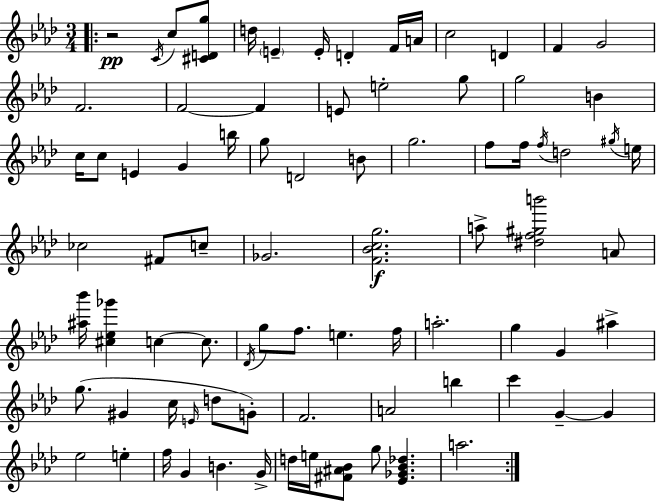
{
  \clef treble
  \numericTimeSignature
  \time 3/4
  \key f \minor
  \repeat volta 2 { \bar ".|:" r2\pp \acciaccatura { c'16 } c''8 <cis' d' g''>8 | d''16 \parenthesize e'4-- e'16-. d'4-. f'16 a'16 | c''2 d'4 | f'4 g'2 | \break f'2. | f'2~ f'4 | e'8 e''2-. g''8 | g''2 b'4 | \break c''16 c''8 e'4 g'4 b''16 | g''8 d'2 b'8 | g''2. | f''8 f''16 \acciaccatura { f''16 } d''2 \acciaccatura { gis''16 } e''16 | \break ces''2 fis'8 c''8-- | ges'2. | <f' bes' c'' g''>2.\f | a''8-> <dis'' f'' gis'' b'''>2 a'8 | \break <ais'' bes'''>16 <cis'' ees'' ges'''>4 c''4~ c''8. | \acciaccatura { des'16 } g''8 f''8. e''4. f''16 | a''2.-. | g''4 g'4 ais''4-> | \break g''8.( gis'4 c''16 \grace { e'16 } d''8 g'8-.) | f'2. | a'2 b''4 | c'''4 g'4--~ g'4 | \break ees''2 e''4-. | f''16 g'4 b'4. g'16-> | d''16 e''16 <fis' ais' bes'>8 g''8 <ees' ges' bes' des''>4. | a''2. | \break }
}